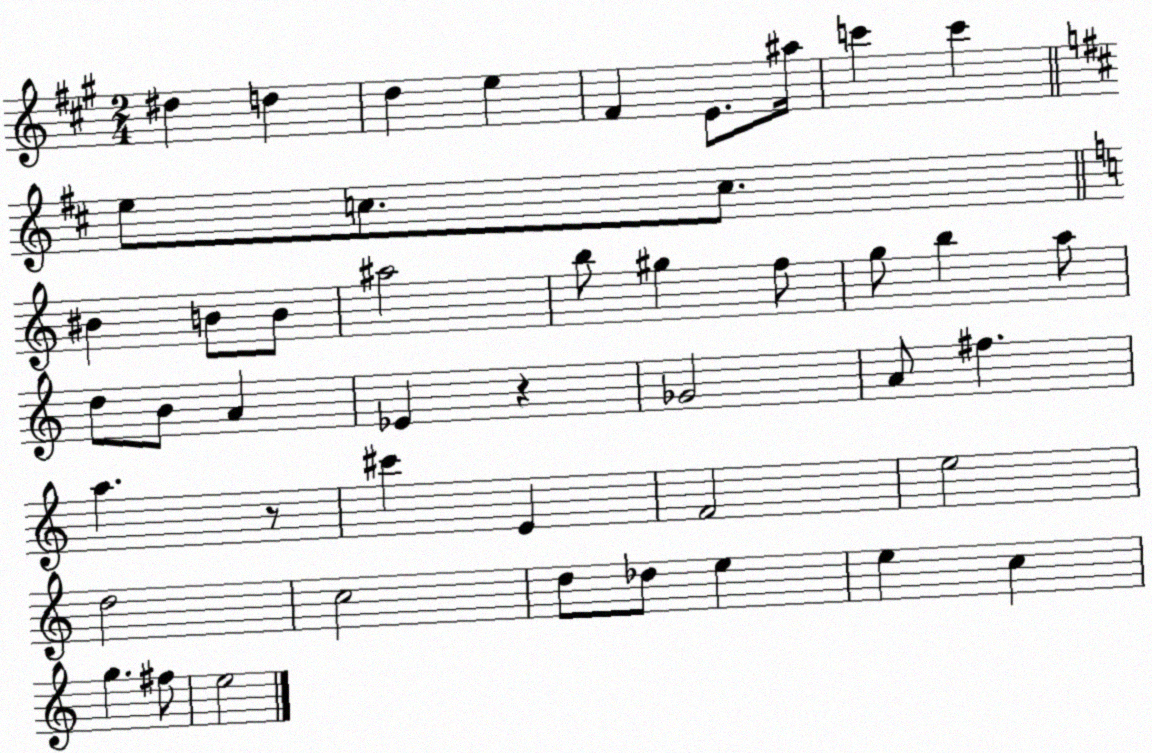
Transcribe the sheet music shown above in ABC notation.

X:1
T:
M:2/4
L:1/8
K:A
^d2 =d2 | d2 e2 | F2 E3/2 ^a/2 | =c'2 =c'2 ||
K:D
e =c3/2 =c3/2 ||
K:Am
^B2 =B =B | ^a4 | b ^g2 f | g b2 a |
d B A2 | _E2 z2 | _G4 | A ^f3 |
a3 z | ^c'2 E2 | F4 | e4 |
d4 | c4 | d _d e2 | e2 c2 |
g3 ^f | e4 |]